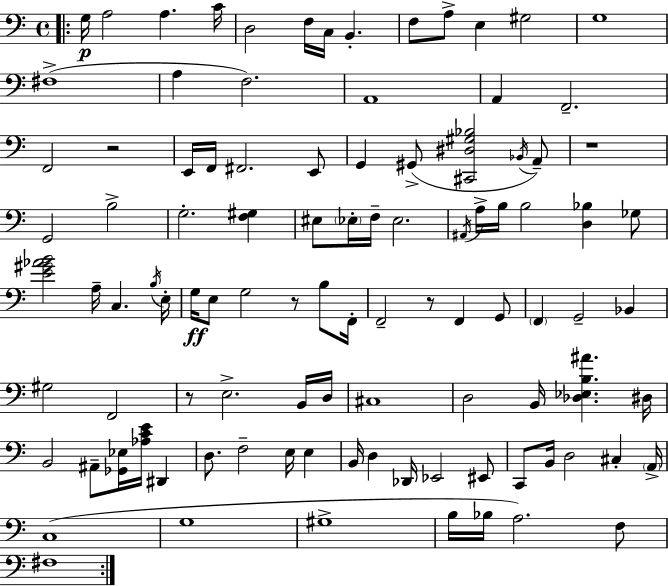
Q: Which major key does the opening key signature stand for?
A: C major